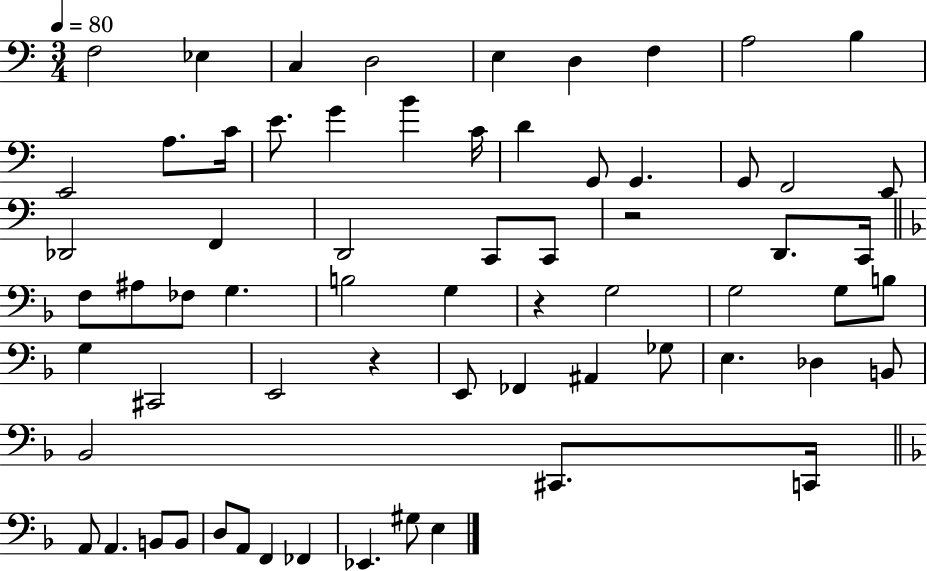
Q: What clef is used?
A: bass